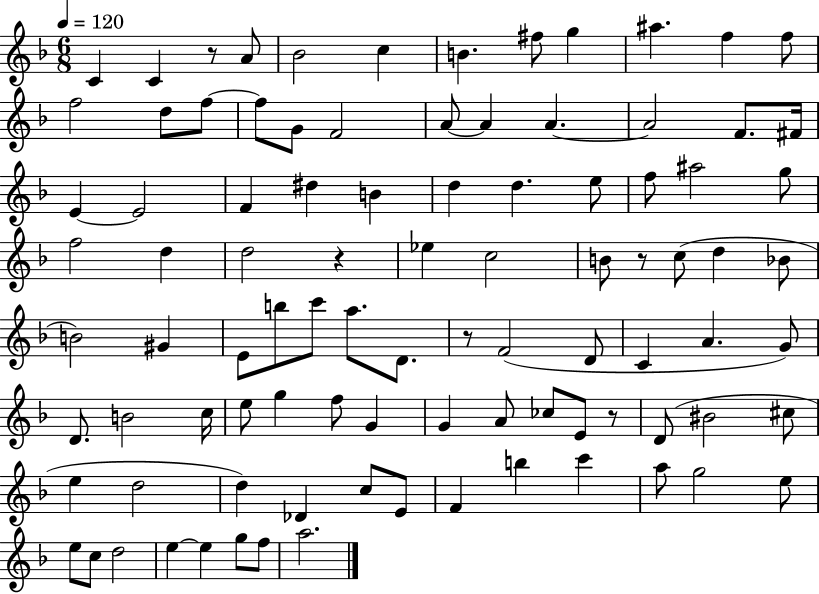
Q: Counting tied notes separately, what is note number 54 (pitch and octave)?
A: A4